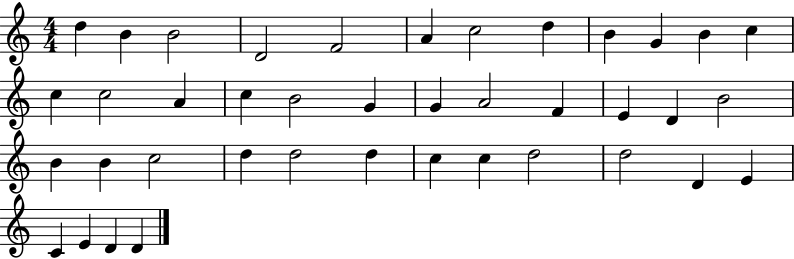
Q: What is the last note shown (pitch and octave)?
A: D4